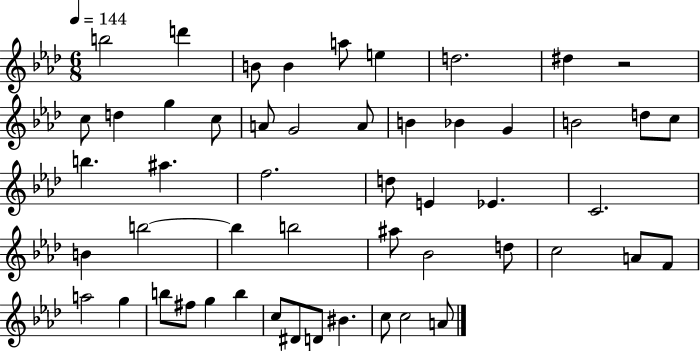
{
  \clef treble
  \numericTimeSignature
  \time 6/8
  \key aes \major
  \tempo 4 = 144
  b''2 d'''4 | b'8 b'4 a''8 e''4 | d''2. | dis''4 r2 | \break c''8 d''4 g''4 c''8 | a'8 g'2 a'8 | b'4 bes'4 g'4 | b'2 d''8 c''8 | \break b''4. ais''4. | f''2. | d''8 e'4 ees'4. | c'2. | \break b'4 b''2~ | b''4 b''2 | ais''8 bes'2 d''8 | c''2 a'8 f'8 | \break a''2 g''4 | b''8 fis''8 g''4 b''4 | c''8 dis'8 d'8 bis'4. | c''8 c''2 a'8 | \break \bar "|."
}